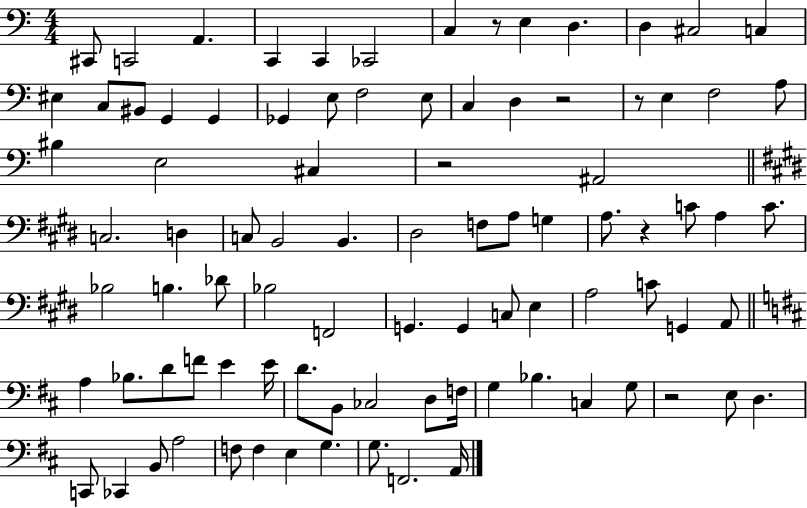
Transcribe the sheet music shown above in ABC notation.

X:1
T:
M:4/4
L:1/8
K:C clef=bass
^C,, =C,,4 A,,3 | C,,2 C,,2 _C,,4 | C,2 z E,2 D,3 | D,2 ^C,4 =C,2 |
^E,2 C, ^B,, G,,2 G,,2 | _G,,2 E, F,4 E, | C,2 D,2 z4 | z E,2 F,4 A, |
^B,2 E,4 ^C,2 | z4 ^A,,4 ||
K:E clef=bass
=C,6 =D,2 | =C, B,,4 B,,3 | D,4 =F, A, =G,2 | A,3/2 z2 =C A,2 =C3/2 |
_B,4 =B,3 _D | _B,4 =F,,4 | =G,,3 =G,,2 =C, E,2 | A,4 =C =G,,2 A,, ||
K:D clef=bass
A,2 _B,3/2 D =F E2 E/2 | D3/2 B,, _C,4 D, =F,/2 | G,2 _B,3 =C,2 G, | z4 E, D,3 |
=C,, _C,,2 B,, A,4 | =F, =F,2 E,2 G,3 | G,3/2 =F,,6 A,,/2 |]